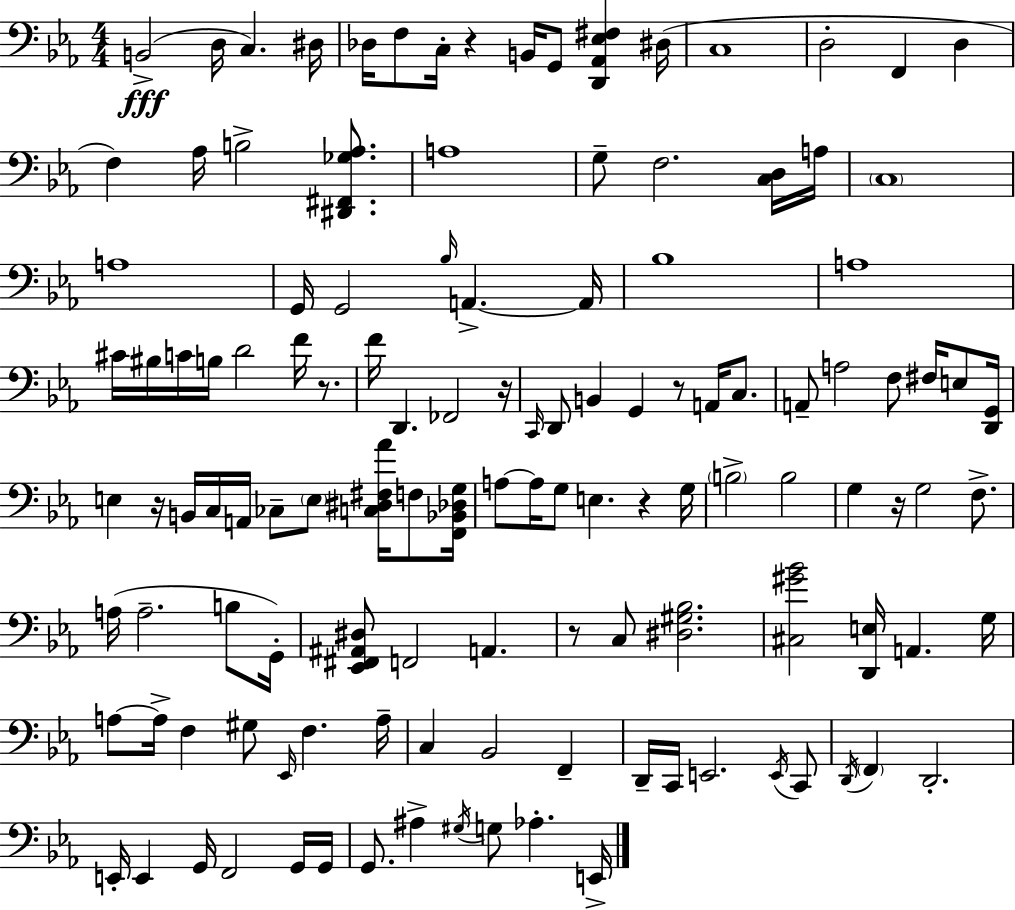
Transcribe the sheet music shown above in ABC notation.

X:1
T:
M:4/4
L:1/8
K:Cm clef=bass
(!fff!!accent!=B,,4 D,/2 C,3) ^D,/2 | _D,/2 F, .C,/2 z2 =B,,/2 G,, [=D,,A,,E,^F,]2 (^D,/2 | C,8 | .D,4 F,,2 D,2 |
F,2) A,/2 !accent!=B,4 [^D,,^F,,_G,A,]3/2 | =A,8 | !tenuto!G, F,6 [C,D,]/2 =A,/2 | C,8 |
=A,8 | G,,/2 G,,4 {B,/2} !accent!=A,,3- =A,,/2 | B,8 | =A,8 |
^C/2 ^B,/2 =C/2 =B,/2 D4 F/2 z3/2 | F/2 D,,3 _F,,4 z/2 | {C,,/2} D,, =B,,2 G,,2 z =A,,/2 C,3/2 | !tenuto!=A,, =A,4 F, ^F,/2 =E, [D,,G,,]/2 |
=E,2 z/2 =B,,/2 C,/2 =A,,/2 !tenuto!_C, =E, [=C,^D,^F,_A]/2 =F, [=F,,_B,,_D,G,]/2 | =A,- =A,/2 G, =E,3 z2 G,/2 | !accent!=B,4 =B,4 | G,2 z/2 G,4 !accent!F,3/2 |
(=A,/2 !tenuto!=A,6 =B, .G,,/2) | [E,,^F,,^A,,^D,] =F,,4 =A,,3 | z C, [^D,^G,B,]6 | [^C,^GB]4 [D,,=E,]/2 =A,,3 =G,/2 |
=A,- !accent!=A,/2 F,2 ^G, {E,,/2} F,3 !tenuto!=A,/2 | C,2 B,,4 !tenuto!F,,2 | !tenuto!D,,/2 C,,/2 =E,,6 {/=E,,/2} C,, | {/D,,/2} F,,2 .D,,6 |
.=E,,/2 =E,,2 G,,/2 F,,4 G,,/2 G,,/2 | G,,3/2 !accent!^A,2 {/^G,/2} =G, ._A,3 !accent!=E,,/2 |]